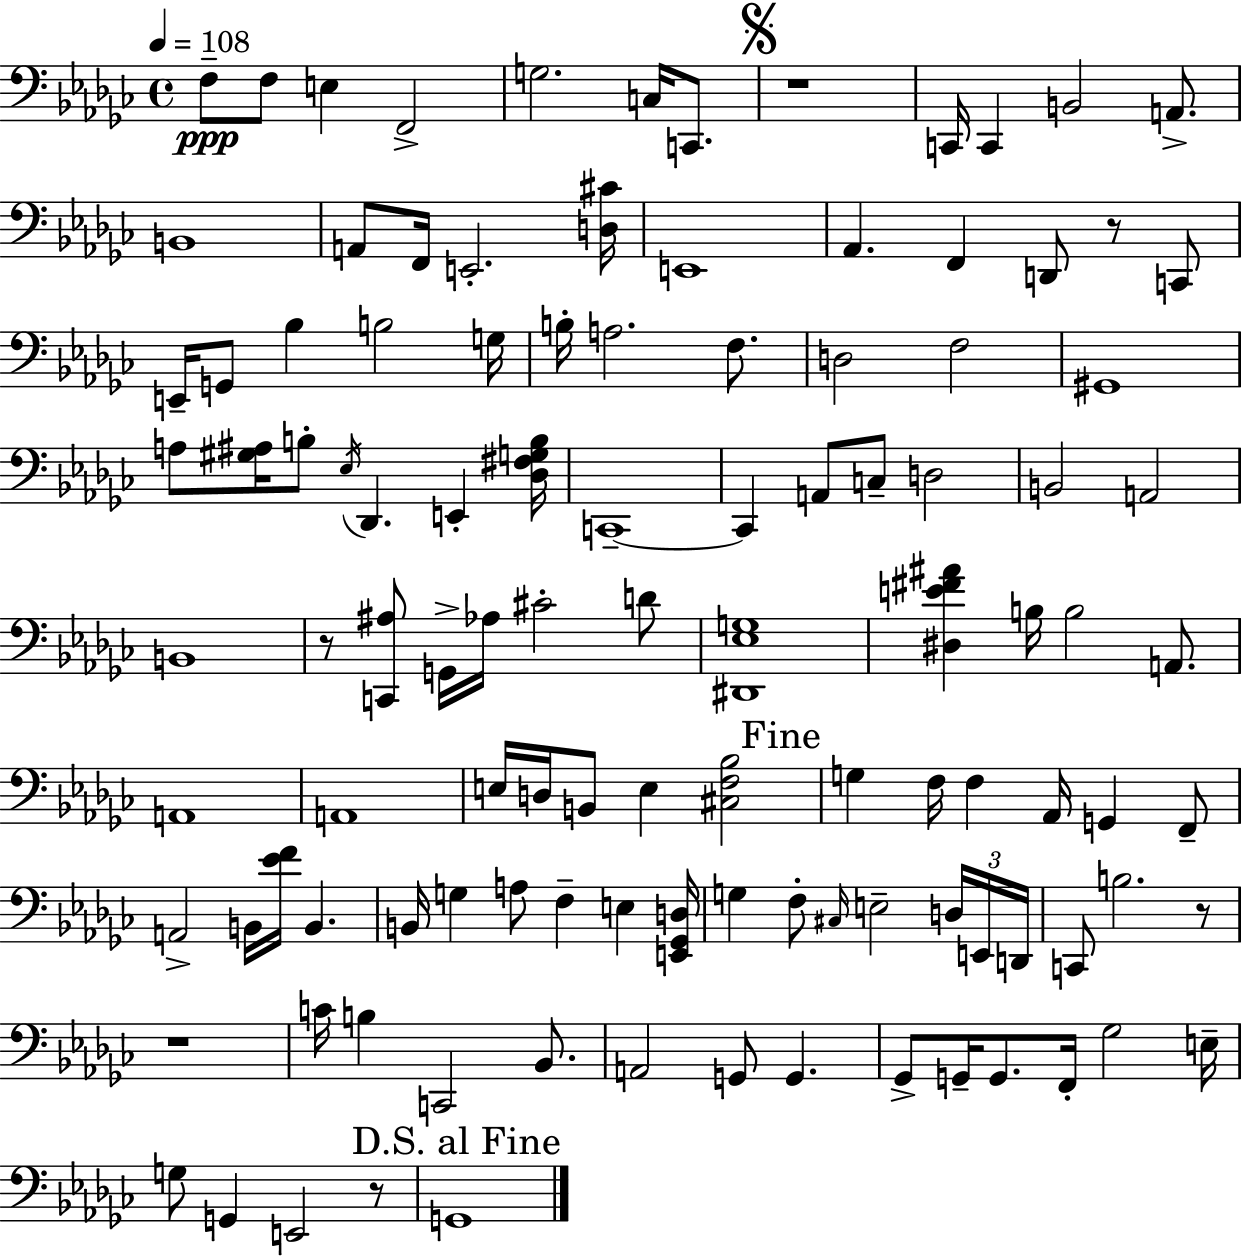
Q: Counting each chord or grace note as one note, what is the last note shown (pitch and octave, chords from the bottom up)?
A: G2